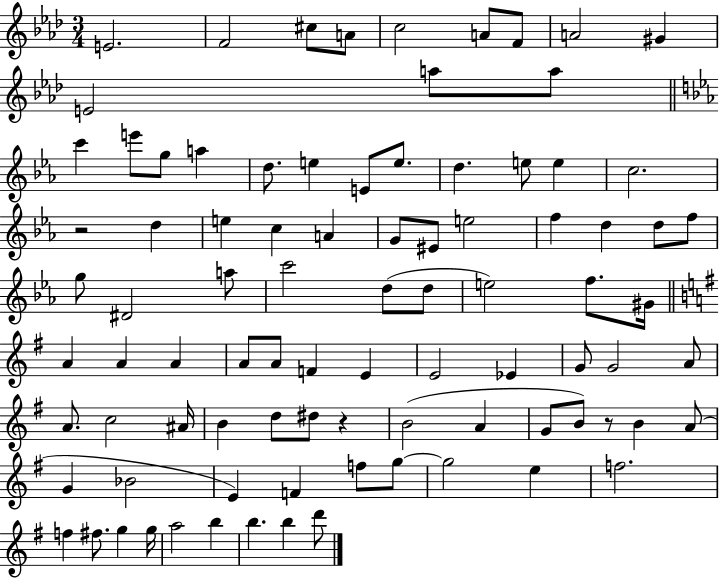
{
  \clef treble
  \numericTimeSignature
  \time 3/4
  \key aes \major
  e'2. | f'2 cis''8 a'8 | c''2 a'8 f'8 | a'2 gis'4 | \break e'2 a''8 a''8 | \bar "||" \break \key ees \major c'''4 e'''8 g''8 a''4 | d''8. e''4 e'8 e''8. | d''4. e''8 e''4 | c''2. | \break r2 d''4 | e''4 c''4 a'4 | g'8 eis'8 e''2 | f''4 d''4 d''8 f''8 | \break g''8 dis'2 a''8 | c'''2 d''8( d''8 | e''2) f''8. gis'16 | \bar "||" \break \key g \major a'4 a'4 a'4 | a'8 a'8 f'4 e'4 | e'2 ees'4 | g'8 g'2 a'8 | \break a'8. c''2 ais'16 | b'4 d''8 dis''8 r4 | b'2( a'4 | g'8 b'8) r8 b'4 a'8( | \break g'4 bes'2 | e'4) f'4 f''8 g''8~ | g''2 e''4 | f''2. | \break f''4 fis''8. g''4 g''16 | a''2 b''4 | b''4. b''4 d'''8 | \bar "|."
}